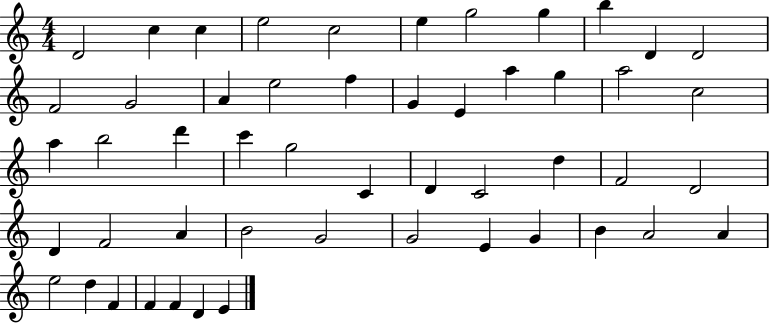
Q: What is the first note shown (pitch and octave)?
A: D4